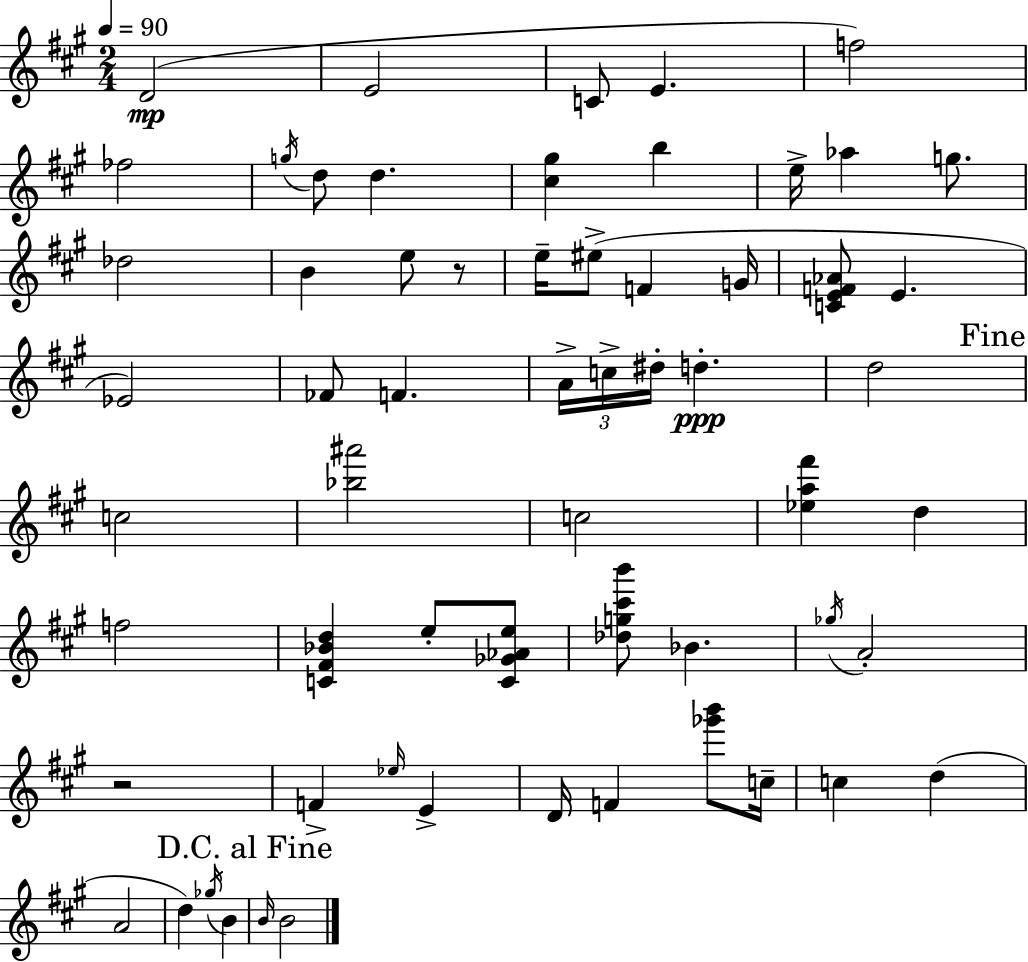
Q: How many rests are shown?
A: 2